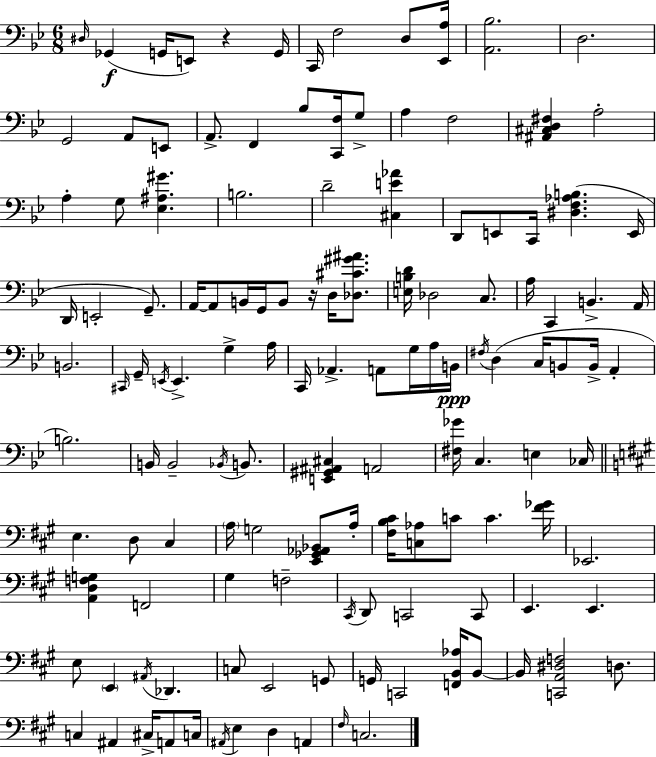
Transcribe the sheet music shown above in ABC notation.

X:1
T:
M:6/8
L:1/8
K:Bb clef=bass
{^D,/2} (!f!_G,,2 =G,,/2 =E,,) z2 =G,,/2 | C,,/2 F,4 D, [E,,A,]/2 | [A,,B,]6 | D,6 |
G,,4 A,, =E,, | !accent!A,,3/2 F,,2 B, [C,,F,]/2 !accent!G, | A,2 F,4 | [^A,,^C,D,^F,]2 .=A,4 |
.A,2 G, [E,^A,^G]3 | =B,6 | !tenuto!D4 [^C,=E_A]2 | D,, =E,, C,,/2 ([^D,F,_A,=B,]3 =E,,/2 |
D,,/2 .=E,,4 !tenuto!G,,3/2) | A,,/2- A,, =B,,/2 G,,/2 =B,, z/2 D,/2 [_D,^C^G^A]3/2 | [=E,=B,D]/2 _D,4 C,3/2 | A,/2 C,,2 !accent!=B,,3 A,,/2 |
=B,,6 | {^C,,/2} !tenuto!G,,/2 {/=E,,/2} !accent!=E,,3 !accent!G,2 A,/2 | C,,/2 !accent!_A,,3 =A,, G,/2 =A,/2 !ppp!=B,,/2 | {/^F,/2} (D,2 C,/2 =B,, !accent!=B,,/2 .A,,2 |
=B,6) | =B,,/2 !tenuto!=B,,4 {/_B,,/2} =B,,3/2 | [=E,,^G,,^A,,^C,]2 =A,,4 | [^F,_G]/2 C,3 =E,2 _C,/2 ||
K:A clef=bass
E,3 D, C,2 | A,/2 =G,4 [E,,_G,,_A,,_B,,] .=A,/2 | [F,B,C]/2 [=C,_A,] =C =C3 [F_G]/2 | _E,,6 |
[A,,D,=F,=G,]2 =F,,4 | G,2 !tenuto!=F,4 | {/C,,/2} D,, =C,,4 =C,, | E,,3 E,,3 |
E, E,,2 {/^A,,/2} _D,,3 | =C, E,,4 =G,, | =G,,/2 =C,,4 [=F,,B,,_A,]/2 B,,- | B,,/2 [=C,,A,,^D,=F,]4 =D,3/2 |
=C,2 ^A,,2 !accent!^C,/2 =A,, =C,/2 | {/^A,,/2} E,2 D,2 =A,,2 | {F,/2} =C,6 |]